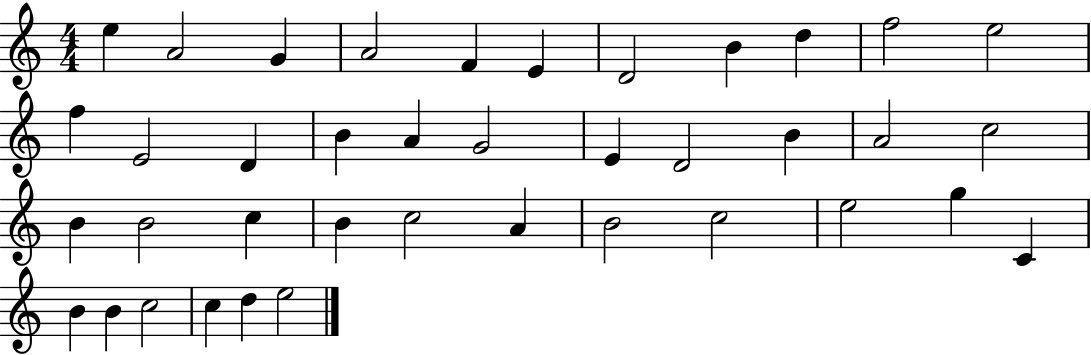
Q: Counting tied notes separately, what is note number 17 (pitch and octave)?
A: G4